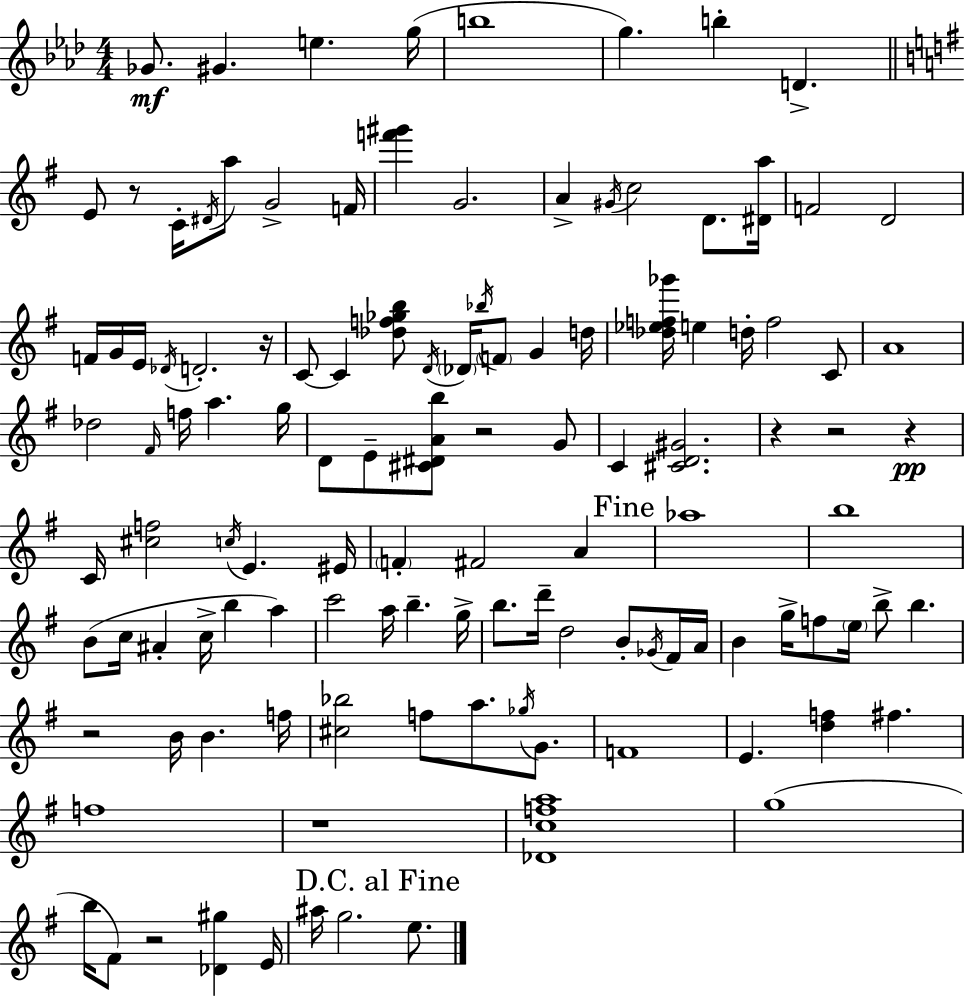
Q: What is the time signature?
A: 4/4